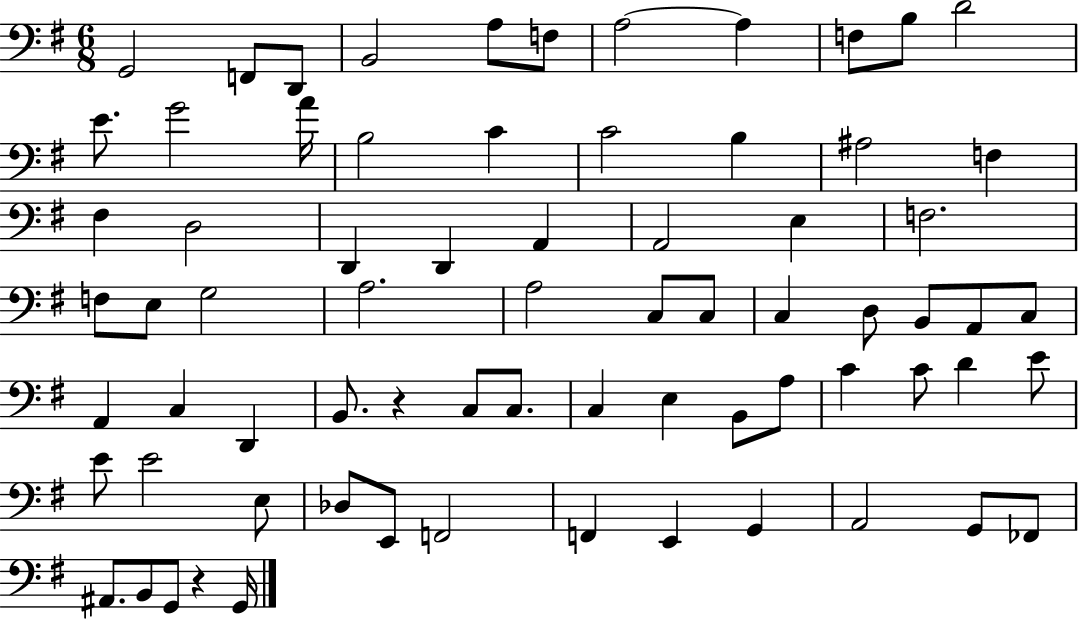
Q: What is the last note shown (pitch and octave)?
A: G2